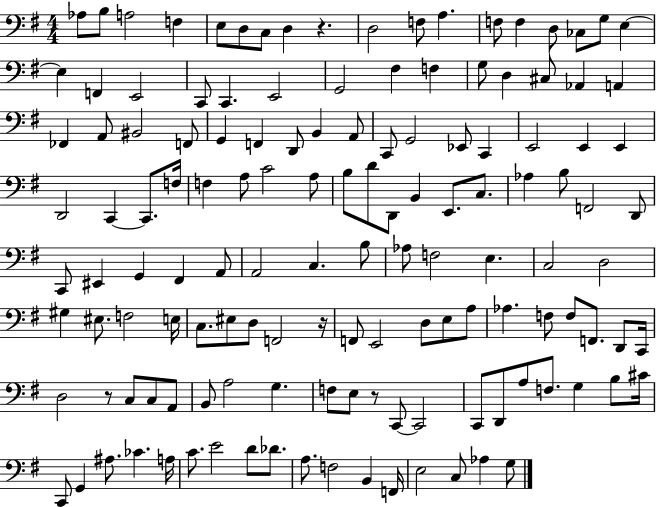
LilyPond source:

{
  \clef bass
  \numericTimeSignature
  \time 4/4
  \key g \major
  aes8 b8 a2 f4 | e8 d8 c8 d4 r4. | d2 f8 a4. | f8 f4 d8 ces8 g8 e4~ | \break e4 f,4 e,2 | c,8 c,4. e,2 | g,2 fis4 f4 | g8 d4 cis8 aes,4 a,4 | \break fes,4 a,8 bis,2 f,8 | g,4 f,4 d,8 b,4 a,8 | c,8 g,2 ees,8 c,4 | e,2 e,4 e,4 | \break d,2 c,4~ c,8. f16 | f4 a8 c'2 a8 | b8 d'8 d,8 b,4 e,8. c8. | aes4 b8 f,2 d,8 | \break c,8 eis,4 g,4 fis,4 a,8 | a,2 c4. b8 | aes8 f2 e4. | c2 d2 | \break gis4 eis8. f2 e16 | c8. eis8 d8 f,2 r16 | f,8 e,2 d8 e8 a8 | aes4. f8 f8 f,8. d,8 c,16 | \break d2 r8 c8 c8 a,8 | b,8 a2 g4. | f8 e8 r8 c,8~ c,2 | c,8 d,8 a8 f8. g4 b8 cis'16 | \break c,8 g,4 ais8. ces'4. a16 | c'8. e'2 d'8 des'8. | a8. f2 b,4 f,16 | e2 c8 aes4 g8 | \break \bar "|."
}